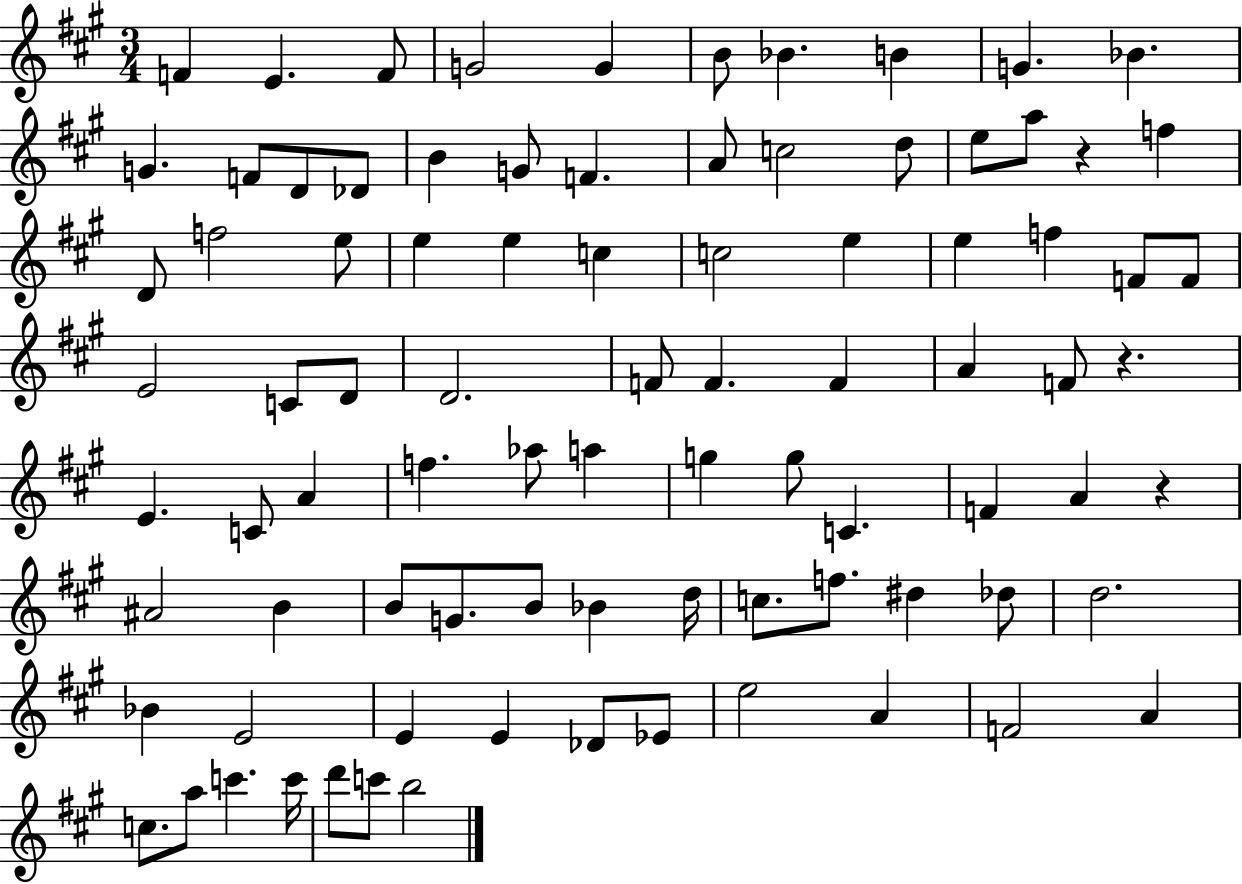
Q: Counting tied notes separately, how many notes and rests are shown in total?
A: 87